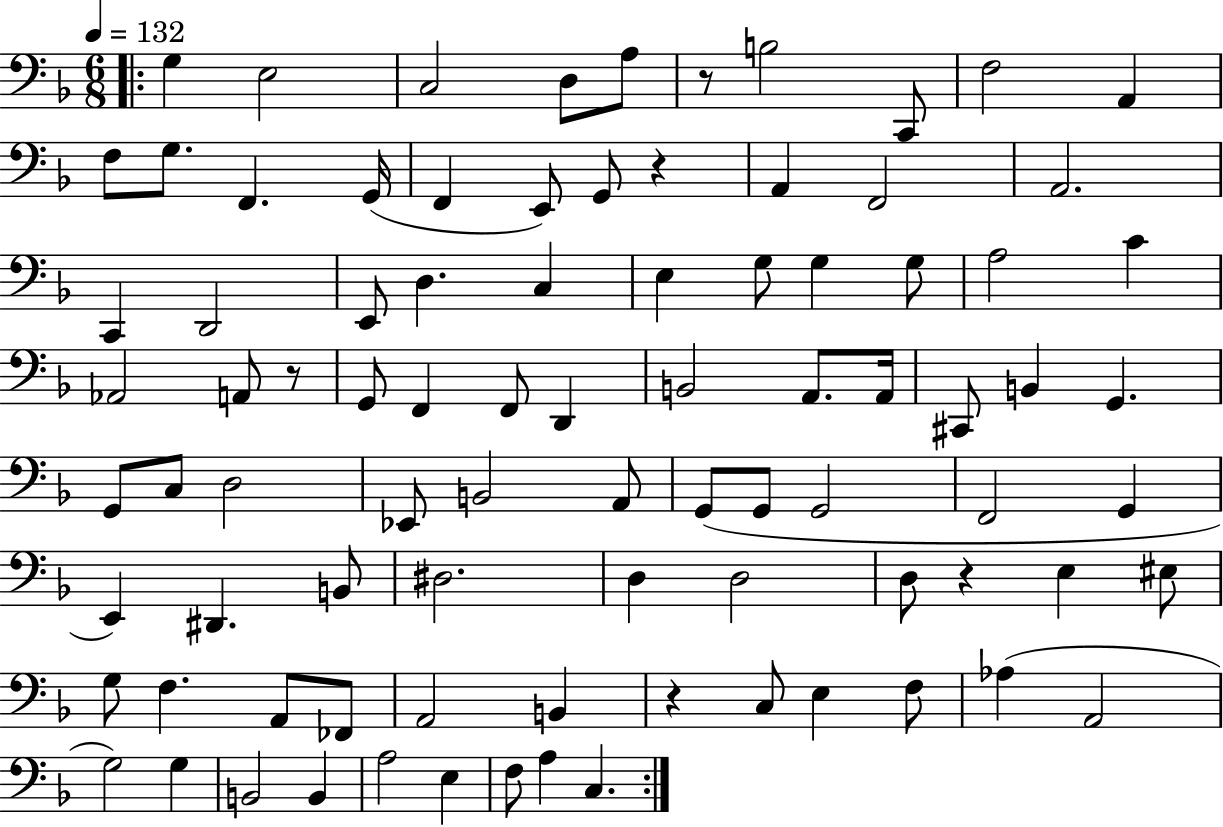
G3/q E3/h C3/h D3/e A3/e R/e B3/h C2/e F3/h A2/q F3/e G3/e. F2/q. G2/s F2/q E2/e G2/e R/q A2/q F2/h A2/h. C2/q D2/h E2/e D3/q. C3/q E3/q G3/e G3/q G3/e A3/h C4/q Ab2/h A2/e R/e G2/e F2/q F2/e D2/q B2/h A2/e. A2/s C#2/e B2/q G2/q. G2/e C3/e D3/h Eb2/e B2/h A2/e G2/e G2/e G2/h F2/h G2/q E2/q D#2/q. B2/e D#3/h. D3/q D3/h D3/e R/q E3/q E#3/e G3/e F3/q. A2/e Fb2/e A2/h B2/q R/q C3/e E3/q F3/e Ab3/q A2/h G3/h G3/q B2/h B2/q A3/h E3/q F3/e A3/q C3/q.